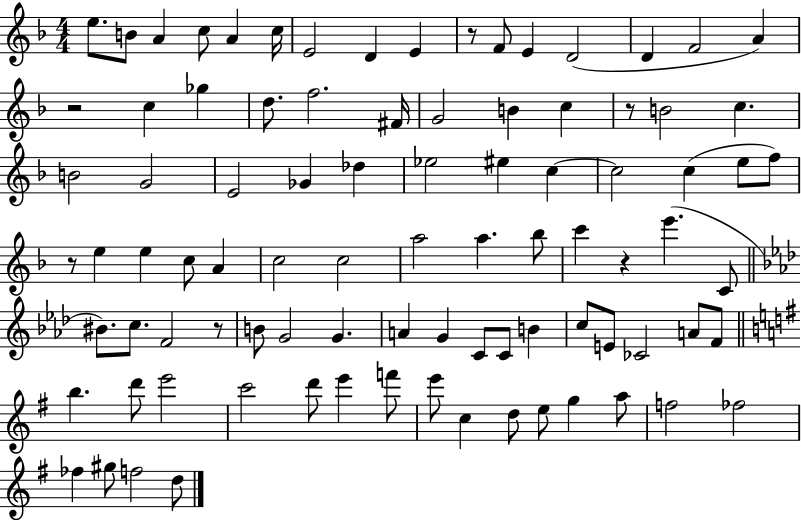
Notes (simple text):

E5/e. B4/e A4/q C5/e A4/q C5/s E4/h D4/q E4/q R/e F4/e E4/q D4/h D4/q F4/h A4/q R/h C5/q Gb5/q D5/e. F5/h. F#4/s G4/h B4/q C5/q R/e B4/h C5/q. B4/h G4/h E4/h Gb4/q Db5/q Eb5/h E#5/q C5/q C5/h C5/q E5/e F5/e R/e E5/q E5/q C5/e A4/q C5/h C5/h A5/h A5/q. Bb5/e C6/q R/q E6/q. C4/e B#4/e. C5/e. F4/h R/e B4/e G4/h G4/q. A4/q G4/q C4/e C4/e B4/q C5/e E4/e Cb4/h A4/e F4/e B5/q. D6/e E6/h C6/h D6/e E6/q F6/e E6/e C5/q D5/e E5/e G5/q A5/e F5/h Fb5/h Fb5/q G#5/e F5/h D5/e